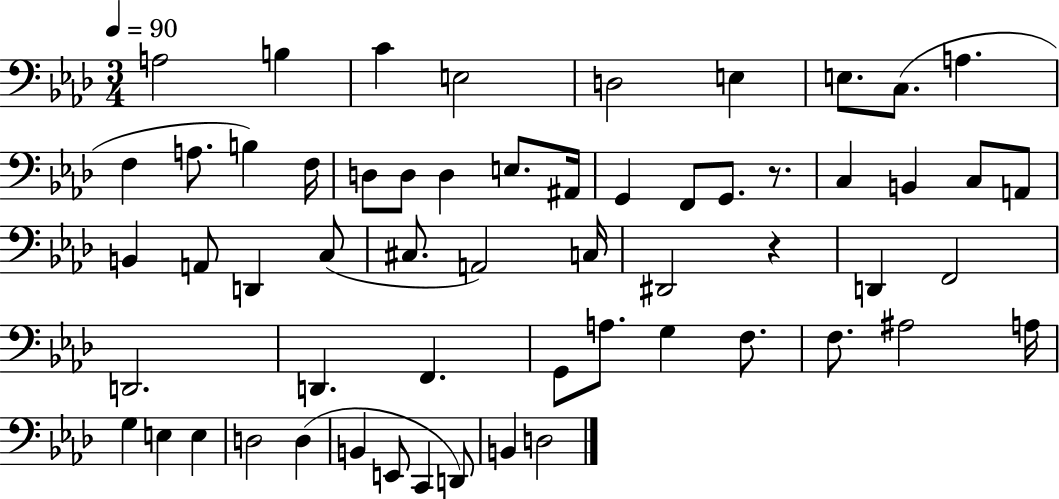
{
  \clef bass
  \numericTimeSignature
  \time 3/4
  \key aes \major
  \tempo 4 = 90
  a2 b4 | c'4 e2 | d2 e4 | e8. c8.( a4. | \break f4 a8. b4) f16 | d8 d8 d4 e8. ais,16 | g,4 f,8 g,8. r8. | c4 b,4 c8 a,8 | \break b,4 a,8 d,4 c8( | cis8. a,2) c16 | dis,2 r4 | d,4 f,2 | \break d,2. | d,4. f,4. | g,8 a8. g4 f8. | f8. ais2 a16 | \break g4 e4 e4 | d2 d4( | b,4 e,8 c,4 d,8) | b,4 d2 | \break \bar "|."
}